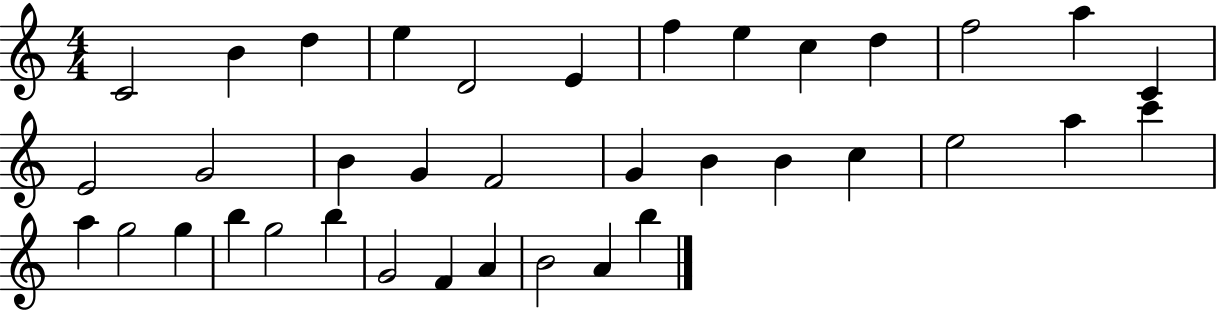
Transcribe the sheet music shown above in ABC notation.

X:1
T:
M:4/4
L:1/8
K:C
C4 B2 d2 | e2 D4 E2 | f2 e2 c2 d2 | f4 a2 C2 |
E4 G4 | B2 G2 F4 | G2 B2 B2 c2 | e4 a2 c'2 |
a2 g4 g2 | b2 g4 b2 | G4 F2 A2 | B4 A2 b2 |]